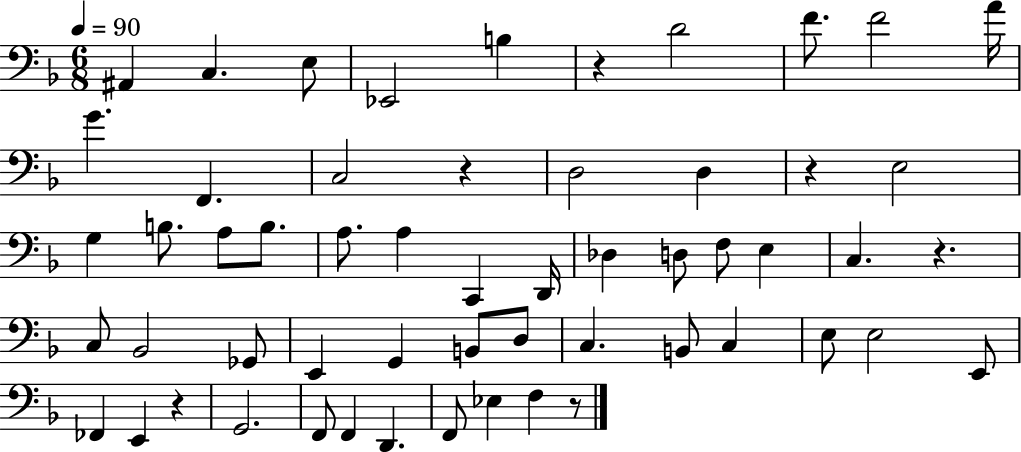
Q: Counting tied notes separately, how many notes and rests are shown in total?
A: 56